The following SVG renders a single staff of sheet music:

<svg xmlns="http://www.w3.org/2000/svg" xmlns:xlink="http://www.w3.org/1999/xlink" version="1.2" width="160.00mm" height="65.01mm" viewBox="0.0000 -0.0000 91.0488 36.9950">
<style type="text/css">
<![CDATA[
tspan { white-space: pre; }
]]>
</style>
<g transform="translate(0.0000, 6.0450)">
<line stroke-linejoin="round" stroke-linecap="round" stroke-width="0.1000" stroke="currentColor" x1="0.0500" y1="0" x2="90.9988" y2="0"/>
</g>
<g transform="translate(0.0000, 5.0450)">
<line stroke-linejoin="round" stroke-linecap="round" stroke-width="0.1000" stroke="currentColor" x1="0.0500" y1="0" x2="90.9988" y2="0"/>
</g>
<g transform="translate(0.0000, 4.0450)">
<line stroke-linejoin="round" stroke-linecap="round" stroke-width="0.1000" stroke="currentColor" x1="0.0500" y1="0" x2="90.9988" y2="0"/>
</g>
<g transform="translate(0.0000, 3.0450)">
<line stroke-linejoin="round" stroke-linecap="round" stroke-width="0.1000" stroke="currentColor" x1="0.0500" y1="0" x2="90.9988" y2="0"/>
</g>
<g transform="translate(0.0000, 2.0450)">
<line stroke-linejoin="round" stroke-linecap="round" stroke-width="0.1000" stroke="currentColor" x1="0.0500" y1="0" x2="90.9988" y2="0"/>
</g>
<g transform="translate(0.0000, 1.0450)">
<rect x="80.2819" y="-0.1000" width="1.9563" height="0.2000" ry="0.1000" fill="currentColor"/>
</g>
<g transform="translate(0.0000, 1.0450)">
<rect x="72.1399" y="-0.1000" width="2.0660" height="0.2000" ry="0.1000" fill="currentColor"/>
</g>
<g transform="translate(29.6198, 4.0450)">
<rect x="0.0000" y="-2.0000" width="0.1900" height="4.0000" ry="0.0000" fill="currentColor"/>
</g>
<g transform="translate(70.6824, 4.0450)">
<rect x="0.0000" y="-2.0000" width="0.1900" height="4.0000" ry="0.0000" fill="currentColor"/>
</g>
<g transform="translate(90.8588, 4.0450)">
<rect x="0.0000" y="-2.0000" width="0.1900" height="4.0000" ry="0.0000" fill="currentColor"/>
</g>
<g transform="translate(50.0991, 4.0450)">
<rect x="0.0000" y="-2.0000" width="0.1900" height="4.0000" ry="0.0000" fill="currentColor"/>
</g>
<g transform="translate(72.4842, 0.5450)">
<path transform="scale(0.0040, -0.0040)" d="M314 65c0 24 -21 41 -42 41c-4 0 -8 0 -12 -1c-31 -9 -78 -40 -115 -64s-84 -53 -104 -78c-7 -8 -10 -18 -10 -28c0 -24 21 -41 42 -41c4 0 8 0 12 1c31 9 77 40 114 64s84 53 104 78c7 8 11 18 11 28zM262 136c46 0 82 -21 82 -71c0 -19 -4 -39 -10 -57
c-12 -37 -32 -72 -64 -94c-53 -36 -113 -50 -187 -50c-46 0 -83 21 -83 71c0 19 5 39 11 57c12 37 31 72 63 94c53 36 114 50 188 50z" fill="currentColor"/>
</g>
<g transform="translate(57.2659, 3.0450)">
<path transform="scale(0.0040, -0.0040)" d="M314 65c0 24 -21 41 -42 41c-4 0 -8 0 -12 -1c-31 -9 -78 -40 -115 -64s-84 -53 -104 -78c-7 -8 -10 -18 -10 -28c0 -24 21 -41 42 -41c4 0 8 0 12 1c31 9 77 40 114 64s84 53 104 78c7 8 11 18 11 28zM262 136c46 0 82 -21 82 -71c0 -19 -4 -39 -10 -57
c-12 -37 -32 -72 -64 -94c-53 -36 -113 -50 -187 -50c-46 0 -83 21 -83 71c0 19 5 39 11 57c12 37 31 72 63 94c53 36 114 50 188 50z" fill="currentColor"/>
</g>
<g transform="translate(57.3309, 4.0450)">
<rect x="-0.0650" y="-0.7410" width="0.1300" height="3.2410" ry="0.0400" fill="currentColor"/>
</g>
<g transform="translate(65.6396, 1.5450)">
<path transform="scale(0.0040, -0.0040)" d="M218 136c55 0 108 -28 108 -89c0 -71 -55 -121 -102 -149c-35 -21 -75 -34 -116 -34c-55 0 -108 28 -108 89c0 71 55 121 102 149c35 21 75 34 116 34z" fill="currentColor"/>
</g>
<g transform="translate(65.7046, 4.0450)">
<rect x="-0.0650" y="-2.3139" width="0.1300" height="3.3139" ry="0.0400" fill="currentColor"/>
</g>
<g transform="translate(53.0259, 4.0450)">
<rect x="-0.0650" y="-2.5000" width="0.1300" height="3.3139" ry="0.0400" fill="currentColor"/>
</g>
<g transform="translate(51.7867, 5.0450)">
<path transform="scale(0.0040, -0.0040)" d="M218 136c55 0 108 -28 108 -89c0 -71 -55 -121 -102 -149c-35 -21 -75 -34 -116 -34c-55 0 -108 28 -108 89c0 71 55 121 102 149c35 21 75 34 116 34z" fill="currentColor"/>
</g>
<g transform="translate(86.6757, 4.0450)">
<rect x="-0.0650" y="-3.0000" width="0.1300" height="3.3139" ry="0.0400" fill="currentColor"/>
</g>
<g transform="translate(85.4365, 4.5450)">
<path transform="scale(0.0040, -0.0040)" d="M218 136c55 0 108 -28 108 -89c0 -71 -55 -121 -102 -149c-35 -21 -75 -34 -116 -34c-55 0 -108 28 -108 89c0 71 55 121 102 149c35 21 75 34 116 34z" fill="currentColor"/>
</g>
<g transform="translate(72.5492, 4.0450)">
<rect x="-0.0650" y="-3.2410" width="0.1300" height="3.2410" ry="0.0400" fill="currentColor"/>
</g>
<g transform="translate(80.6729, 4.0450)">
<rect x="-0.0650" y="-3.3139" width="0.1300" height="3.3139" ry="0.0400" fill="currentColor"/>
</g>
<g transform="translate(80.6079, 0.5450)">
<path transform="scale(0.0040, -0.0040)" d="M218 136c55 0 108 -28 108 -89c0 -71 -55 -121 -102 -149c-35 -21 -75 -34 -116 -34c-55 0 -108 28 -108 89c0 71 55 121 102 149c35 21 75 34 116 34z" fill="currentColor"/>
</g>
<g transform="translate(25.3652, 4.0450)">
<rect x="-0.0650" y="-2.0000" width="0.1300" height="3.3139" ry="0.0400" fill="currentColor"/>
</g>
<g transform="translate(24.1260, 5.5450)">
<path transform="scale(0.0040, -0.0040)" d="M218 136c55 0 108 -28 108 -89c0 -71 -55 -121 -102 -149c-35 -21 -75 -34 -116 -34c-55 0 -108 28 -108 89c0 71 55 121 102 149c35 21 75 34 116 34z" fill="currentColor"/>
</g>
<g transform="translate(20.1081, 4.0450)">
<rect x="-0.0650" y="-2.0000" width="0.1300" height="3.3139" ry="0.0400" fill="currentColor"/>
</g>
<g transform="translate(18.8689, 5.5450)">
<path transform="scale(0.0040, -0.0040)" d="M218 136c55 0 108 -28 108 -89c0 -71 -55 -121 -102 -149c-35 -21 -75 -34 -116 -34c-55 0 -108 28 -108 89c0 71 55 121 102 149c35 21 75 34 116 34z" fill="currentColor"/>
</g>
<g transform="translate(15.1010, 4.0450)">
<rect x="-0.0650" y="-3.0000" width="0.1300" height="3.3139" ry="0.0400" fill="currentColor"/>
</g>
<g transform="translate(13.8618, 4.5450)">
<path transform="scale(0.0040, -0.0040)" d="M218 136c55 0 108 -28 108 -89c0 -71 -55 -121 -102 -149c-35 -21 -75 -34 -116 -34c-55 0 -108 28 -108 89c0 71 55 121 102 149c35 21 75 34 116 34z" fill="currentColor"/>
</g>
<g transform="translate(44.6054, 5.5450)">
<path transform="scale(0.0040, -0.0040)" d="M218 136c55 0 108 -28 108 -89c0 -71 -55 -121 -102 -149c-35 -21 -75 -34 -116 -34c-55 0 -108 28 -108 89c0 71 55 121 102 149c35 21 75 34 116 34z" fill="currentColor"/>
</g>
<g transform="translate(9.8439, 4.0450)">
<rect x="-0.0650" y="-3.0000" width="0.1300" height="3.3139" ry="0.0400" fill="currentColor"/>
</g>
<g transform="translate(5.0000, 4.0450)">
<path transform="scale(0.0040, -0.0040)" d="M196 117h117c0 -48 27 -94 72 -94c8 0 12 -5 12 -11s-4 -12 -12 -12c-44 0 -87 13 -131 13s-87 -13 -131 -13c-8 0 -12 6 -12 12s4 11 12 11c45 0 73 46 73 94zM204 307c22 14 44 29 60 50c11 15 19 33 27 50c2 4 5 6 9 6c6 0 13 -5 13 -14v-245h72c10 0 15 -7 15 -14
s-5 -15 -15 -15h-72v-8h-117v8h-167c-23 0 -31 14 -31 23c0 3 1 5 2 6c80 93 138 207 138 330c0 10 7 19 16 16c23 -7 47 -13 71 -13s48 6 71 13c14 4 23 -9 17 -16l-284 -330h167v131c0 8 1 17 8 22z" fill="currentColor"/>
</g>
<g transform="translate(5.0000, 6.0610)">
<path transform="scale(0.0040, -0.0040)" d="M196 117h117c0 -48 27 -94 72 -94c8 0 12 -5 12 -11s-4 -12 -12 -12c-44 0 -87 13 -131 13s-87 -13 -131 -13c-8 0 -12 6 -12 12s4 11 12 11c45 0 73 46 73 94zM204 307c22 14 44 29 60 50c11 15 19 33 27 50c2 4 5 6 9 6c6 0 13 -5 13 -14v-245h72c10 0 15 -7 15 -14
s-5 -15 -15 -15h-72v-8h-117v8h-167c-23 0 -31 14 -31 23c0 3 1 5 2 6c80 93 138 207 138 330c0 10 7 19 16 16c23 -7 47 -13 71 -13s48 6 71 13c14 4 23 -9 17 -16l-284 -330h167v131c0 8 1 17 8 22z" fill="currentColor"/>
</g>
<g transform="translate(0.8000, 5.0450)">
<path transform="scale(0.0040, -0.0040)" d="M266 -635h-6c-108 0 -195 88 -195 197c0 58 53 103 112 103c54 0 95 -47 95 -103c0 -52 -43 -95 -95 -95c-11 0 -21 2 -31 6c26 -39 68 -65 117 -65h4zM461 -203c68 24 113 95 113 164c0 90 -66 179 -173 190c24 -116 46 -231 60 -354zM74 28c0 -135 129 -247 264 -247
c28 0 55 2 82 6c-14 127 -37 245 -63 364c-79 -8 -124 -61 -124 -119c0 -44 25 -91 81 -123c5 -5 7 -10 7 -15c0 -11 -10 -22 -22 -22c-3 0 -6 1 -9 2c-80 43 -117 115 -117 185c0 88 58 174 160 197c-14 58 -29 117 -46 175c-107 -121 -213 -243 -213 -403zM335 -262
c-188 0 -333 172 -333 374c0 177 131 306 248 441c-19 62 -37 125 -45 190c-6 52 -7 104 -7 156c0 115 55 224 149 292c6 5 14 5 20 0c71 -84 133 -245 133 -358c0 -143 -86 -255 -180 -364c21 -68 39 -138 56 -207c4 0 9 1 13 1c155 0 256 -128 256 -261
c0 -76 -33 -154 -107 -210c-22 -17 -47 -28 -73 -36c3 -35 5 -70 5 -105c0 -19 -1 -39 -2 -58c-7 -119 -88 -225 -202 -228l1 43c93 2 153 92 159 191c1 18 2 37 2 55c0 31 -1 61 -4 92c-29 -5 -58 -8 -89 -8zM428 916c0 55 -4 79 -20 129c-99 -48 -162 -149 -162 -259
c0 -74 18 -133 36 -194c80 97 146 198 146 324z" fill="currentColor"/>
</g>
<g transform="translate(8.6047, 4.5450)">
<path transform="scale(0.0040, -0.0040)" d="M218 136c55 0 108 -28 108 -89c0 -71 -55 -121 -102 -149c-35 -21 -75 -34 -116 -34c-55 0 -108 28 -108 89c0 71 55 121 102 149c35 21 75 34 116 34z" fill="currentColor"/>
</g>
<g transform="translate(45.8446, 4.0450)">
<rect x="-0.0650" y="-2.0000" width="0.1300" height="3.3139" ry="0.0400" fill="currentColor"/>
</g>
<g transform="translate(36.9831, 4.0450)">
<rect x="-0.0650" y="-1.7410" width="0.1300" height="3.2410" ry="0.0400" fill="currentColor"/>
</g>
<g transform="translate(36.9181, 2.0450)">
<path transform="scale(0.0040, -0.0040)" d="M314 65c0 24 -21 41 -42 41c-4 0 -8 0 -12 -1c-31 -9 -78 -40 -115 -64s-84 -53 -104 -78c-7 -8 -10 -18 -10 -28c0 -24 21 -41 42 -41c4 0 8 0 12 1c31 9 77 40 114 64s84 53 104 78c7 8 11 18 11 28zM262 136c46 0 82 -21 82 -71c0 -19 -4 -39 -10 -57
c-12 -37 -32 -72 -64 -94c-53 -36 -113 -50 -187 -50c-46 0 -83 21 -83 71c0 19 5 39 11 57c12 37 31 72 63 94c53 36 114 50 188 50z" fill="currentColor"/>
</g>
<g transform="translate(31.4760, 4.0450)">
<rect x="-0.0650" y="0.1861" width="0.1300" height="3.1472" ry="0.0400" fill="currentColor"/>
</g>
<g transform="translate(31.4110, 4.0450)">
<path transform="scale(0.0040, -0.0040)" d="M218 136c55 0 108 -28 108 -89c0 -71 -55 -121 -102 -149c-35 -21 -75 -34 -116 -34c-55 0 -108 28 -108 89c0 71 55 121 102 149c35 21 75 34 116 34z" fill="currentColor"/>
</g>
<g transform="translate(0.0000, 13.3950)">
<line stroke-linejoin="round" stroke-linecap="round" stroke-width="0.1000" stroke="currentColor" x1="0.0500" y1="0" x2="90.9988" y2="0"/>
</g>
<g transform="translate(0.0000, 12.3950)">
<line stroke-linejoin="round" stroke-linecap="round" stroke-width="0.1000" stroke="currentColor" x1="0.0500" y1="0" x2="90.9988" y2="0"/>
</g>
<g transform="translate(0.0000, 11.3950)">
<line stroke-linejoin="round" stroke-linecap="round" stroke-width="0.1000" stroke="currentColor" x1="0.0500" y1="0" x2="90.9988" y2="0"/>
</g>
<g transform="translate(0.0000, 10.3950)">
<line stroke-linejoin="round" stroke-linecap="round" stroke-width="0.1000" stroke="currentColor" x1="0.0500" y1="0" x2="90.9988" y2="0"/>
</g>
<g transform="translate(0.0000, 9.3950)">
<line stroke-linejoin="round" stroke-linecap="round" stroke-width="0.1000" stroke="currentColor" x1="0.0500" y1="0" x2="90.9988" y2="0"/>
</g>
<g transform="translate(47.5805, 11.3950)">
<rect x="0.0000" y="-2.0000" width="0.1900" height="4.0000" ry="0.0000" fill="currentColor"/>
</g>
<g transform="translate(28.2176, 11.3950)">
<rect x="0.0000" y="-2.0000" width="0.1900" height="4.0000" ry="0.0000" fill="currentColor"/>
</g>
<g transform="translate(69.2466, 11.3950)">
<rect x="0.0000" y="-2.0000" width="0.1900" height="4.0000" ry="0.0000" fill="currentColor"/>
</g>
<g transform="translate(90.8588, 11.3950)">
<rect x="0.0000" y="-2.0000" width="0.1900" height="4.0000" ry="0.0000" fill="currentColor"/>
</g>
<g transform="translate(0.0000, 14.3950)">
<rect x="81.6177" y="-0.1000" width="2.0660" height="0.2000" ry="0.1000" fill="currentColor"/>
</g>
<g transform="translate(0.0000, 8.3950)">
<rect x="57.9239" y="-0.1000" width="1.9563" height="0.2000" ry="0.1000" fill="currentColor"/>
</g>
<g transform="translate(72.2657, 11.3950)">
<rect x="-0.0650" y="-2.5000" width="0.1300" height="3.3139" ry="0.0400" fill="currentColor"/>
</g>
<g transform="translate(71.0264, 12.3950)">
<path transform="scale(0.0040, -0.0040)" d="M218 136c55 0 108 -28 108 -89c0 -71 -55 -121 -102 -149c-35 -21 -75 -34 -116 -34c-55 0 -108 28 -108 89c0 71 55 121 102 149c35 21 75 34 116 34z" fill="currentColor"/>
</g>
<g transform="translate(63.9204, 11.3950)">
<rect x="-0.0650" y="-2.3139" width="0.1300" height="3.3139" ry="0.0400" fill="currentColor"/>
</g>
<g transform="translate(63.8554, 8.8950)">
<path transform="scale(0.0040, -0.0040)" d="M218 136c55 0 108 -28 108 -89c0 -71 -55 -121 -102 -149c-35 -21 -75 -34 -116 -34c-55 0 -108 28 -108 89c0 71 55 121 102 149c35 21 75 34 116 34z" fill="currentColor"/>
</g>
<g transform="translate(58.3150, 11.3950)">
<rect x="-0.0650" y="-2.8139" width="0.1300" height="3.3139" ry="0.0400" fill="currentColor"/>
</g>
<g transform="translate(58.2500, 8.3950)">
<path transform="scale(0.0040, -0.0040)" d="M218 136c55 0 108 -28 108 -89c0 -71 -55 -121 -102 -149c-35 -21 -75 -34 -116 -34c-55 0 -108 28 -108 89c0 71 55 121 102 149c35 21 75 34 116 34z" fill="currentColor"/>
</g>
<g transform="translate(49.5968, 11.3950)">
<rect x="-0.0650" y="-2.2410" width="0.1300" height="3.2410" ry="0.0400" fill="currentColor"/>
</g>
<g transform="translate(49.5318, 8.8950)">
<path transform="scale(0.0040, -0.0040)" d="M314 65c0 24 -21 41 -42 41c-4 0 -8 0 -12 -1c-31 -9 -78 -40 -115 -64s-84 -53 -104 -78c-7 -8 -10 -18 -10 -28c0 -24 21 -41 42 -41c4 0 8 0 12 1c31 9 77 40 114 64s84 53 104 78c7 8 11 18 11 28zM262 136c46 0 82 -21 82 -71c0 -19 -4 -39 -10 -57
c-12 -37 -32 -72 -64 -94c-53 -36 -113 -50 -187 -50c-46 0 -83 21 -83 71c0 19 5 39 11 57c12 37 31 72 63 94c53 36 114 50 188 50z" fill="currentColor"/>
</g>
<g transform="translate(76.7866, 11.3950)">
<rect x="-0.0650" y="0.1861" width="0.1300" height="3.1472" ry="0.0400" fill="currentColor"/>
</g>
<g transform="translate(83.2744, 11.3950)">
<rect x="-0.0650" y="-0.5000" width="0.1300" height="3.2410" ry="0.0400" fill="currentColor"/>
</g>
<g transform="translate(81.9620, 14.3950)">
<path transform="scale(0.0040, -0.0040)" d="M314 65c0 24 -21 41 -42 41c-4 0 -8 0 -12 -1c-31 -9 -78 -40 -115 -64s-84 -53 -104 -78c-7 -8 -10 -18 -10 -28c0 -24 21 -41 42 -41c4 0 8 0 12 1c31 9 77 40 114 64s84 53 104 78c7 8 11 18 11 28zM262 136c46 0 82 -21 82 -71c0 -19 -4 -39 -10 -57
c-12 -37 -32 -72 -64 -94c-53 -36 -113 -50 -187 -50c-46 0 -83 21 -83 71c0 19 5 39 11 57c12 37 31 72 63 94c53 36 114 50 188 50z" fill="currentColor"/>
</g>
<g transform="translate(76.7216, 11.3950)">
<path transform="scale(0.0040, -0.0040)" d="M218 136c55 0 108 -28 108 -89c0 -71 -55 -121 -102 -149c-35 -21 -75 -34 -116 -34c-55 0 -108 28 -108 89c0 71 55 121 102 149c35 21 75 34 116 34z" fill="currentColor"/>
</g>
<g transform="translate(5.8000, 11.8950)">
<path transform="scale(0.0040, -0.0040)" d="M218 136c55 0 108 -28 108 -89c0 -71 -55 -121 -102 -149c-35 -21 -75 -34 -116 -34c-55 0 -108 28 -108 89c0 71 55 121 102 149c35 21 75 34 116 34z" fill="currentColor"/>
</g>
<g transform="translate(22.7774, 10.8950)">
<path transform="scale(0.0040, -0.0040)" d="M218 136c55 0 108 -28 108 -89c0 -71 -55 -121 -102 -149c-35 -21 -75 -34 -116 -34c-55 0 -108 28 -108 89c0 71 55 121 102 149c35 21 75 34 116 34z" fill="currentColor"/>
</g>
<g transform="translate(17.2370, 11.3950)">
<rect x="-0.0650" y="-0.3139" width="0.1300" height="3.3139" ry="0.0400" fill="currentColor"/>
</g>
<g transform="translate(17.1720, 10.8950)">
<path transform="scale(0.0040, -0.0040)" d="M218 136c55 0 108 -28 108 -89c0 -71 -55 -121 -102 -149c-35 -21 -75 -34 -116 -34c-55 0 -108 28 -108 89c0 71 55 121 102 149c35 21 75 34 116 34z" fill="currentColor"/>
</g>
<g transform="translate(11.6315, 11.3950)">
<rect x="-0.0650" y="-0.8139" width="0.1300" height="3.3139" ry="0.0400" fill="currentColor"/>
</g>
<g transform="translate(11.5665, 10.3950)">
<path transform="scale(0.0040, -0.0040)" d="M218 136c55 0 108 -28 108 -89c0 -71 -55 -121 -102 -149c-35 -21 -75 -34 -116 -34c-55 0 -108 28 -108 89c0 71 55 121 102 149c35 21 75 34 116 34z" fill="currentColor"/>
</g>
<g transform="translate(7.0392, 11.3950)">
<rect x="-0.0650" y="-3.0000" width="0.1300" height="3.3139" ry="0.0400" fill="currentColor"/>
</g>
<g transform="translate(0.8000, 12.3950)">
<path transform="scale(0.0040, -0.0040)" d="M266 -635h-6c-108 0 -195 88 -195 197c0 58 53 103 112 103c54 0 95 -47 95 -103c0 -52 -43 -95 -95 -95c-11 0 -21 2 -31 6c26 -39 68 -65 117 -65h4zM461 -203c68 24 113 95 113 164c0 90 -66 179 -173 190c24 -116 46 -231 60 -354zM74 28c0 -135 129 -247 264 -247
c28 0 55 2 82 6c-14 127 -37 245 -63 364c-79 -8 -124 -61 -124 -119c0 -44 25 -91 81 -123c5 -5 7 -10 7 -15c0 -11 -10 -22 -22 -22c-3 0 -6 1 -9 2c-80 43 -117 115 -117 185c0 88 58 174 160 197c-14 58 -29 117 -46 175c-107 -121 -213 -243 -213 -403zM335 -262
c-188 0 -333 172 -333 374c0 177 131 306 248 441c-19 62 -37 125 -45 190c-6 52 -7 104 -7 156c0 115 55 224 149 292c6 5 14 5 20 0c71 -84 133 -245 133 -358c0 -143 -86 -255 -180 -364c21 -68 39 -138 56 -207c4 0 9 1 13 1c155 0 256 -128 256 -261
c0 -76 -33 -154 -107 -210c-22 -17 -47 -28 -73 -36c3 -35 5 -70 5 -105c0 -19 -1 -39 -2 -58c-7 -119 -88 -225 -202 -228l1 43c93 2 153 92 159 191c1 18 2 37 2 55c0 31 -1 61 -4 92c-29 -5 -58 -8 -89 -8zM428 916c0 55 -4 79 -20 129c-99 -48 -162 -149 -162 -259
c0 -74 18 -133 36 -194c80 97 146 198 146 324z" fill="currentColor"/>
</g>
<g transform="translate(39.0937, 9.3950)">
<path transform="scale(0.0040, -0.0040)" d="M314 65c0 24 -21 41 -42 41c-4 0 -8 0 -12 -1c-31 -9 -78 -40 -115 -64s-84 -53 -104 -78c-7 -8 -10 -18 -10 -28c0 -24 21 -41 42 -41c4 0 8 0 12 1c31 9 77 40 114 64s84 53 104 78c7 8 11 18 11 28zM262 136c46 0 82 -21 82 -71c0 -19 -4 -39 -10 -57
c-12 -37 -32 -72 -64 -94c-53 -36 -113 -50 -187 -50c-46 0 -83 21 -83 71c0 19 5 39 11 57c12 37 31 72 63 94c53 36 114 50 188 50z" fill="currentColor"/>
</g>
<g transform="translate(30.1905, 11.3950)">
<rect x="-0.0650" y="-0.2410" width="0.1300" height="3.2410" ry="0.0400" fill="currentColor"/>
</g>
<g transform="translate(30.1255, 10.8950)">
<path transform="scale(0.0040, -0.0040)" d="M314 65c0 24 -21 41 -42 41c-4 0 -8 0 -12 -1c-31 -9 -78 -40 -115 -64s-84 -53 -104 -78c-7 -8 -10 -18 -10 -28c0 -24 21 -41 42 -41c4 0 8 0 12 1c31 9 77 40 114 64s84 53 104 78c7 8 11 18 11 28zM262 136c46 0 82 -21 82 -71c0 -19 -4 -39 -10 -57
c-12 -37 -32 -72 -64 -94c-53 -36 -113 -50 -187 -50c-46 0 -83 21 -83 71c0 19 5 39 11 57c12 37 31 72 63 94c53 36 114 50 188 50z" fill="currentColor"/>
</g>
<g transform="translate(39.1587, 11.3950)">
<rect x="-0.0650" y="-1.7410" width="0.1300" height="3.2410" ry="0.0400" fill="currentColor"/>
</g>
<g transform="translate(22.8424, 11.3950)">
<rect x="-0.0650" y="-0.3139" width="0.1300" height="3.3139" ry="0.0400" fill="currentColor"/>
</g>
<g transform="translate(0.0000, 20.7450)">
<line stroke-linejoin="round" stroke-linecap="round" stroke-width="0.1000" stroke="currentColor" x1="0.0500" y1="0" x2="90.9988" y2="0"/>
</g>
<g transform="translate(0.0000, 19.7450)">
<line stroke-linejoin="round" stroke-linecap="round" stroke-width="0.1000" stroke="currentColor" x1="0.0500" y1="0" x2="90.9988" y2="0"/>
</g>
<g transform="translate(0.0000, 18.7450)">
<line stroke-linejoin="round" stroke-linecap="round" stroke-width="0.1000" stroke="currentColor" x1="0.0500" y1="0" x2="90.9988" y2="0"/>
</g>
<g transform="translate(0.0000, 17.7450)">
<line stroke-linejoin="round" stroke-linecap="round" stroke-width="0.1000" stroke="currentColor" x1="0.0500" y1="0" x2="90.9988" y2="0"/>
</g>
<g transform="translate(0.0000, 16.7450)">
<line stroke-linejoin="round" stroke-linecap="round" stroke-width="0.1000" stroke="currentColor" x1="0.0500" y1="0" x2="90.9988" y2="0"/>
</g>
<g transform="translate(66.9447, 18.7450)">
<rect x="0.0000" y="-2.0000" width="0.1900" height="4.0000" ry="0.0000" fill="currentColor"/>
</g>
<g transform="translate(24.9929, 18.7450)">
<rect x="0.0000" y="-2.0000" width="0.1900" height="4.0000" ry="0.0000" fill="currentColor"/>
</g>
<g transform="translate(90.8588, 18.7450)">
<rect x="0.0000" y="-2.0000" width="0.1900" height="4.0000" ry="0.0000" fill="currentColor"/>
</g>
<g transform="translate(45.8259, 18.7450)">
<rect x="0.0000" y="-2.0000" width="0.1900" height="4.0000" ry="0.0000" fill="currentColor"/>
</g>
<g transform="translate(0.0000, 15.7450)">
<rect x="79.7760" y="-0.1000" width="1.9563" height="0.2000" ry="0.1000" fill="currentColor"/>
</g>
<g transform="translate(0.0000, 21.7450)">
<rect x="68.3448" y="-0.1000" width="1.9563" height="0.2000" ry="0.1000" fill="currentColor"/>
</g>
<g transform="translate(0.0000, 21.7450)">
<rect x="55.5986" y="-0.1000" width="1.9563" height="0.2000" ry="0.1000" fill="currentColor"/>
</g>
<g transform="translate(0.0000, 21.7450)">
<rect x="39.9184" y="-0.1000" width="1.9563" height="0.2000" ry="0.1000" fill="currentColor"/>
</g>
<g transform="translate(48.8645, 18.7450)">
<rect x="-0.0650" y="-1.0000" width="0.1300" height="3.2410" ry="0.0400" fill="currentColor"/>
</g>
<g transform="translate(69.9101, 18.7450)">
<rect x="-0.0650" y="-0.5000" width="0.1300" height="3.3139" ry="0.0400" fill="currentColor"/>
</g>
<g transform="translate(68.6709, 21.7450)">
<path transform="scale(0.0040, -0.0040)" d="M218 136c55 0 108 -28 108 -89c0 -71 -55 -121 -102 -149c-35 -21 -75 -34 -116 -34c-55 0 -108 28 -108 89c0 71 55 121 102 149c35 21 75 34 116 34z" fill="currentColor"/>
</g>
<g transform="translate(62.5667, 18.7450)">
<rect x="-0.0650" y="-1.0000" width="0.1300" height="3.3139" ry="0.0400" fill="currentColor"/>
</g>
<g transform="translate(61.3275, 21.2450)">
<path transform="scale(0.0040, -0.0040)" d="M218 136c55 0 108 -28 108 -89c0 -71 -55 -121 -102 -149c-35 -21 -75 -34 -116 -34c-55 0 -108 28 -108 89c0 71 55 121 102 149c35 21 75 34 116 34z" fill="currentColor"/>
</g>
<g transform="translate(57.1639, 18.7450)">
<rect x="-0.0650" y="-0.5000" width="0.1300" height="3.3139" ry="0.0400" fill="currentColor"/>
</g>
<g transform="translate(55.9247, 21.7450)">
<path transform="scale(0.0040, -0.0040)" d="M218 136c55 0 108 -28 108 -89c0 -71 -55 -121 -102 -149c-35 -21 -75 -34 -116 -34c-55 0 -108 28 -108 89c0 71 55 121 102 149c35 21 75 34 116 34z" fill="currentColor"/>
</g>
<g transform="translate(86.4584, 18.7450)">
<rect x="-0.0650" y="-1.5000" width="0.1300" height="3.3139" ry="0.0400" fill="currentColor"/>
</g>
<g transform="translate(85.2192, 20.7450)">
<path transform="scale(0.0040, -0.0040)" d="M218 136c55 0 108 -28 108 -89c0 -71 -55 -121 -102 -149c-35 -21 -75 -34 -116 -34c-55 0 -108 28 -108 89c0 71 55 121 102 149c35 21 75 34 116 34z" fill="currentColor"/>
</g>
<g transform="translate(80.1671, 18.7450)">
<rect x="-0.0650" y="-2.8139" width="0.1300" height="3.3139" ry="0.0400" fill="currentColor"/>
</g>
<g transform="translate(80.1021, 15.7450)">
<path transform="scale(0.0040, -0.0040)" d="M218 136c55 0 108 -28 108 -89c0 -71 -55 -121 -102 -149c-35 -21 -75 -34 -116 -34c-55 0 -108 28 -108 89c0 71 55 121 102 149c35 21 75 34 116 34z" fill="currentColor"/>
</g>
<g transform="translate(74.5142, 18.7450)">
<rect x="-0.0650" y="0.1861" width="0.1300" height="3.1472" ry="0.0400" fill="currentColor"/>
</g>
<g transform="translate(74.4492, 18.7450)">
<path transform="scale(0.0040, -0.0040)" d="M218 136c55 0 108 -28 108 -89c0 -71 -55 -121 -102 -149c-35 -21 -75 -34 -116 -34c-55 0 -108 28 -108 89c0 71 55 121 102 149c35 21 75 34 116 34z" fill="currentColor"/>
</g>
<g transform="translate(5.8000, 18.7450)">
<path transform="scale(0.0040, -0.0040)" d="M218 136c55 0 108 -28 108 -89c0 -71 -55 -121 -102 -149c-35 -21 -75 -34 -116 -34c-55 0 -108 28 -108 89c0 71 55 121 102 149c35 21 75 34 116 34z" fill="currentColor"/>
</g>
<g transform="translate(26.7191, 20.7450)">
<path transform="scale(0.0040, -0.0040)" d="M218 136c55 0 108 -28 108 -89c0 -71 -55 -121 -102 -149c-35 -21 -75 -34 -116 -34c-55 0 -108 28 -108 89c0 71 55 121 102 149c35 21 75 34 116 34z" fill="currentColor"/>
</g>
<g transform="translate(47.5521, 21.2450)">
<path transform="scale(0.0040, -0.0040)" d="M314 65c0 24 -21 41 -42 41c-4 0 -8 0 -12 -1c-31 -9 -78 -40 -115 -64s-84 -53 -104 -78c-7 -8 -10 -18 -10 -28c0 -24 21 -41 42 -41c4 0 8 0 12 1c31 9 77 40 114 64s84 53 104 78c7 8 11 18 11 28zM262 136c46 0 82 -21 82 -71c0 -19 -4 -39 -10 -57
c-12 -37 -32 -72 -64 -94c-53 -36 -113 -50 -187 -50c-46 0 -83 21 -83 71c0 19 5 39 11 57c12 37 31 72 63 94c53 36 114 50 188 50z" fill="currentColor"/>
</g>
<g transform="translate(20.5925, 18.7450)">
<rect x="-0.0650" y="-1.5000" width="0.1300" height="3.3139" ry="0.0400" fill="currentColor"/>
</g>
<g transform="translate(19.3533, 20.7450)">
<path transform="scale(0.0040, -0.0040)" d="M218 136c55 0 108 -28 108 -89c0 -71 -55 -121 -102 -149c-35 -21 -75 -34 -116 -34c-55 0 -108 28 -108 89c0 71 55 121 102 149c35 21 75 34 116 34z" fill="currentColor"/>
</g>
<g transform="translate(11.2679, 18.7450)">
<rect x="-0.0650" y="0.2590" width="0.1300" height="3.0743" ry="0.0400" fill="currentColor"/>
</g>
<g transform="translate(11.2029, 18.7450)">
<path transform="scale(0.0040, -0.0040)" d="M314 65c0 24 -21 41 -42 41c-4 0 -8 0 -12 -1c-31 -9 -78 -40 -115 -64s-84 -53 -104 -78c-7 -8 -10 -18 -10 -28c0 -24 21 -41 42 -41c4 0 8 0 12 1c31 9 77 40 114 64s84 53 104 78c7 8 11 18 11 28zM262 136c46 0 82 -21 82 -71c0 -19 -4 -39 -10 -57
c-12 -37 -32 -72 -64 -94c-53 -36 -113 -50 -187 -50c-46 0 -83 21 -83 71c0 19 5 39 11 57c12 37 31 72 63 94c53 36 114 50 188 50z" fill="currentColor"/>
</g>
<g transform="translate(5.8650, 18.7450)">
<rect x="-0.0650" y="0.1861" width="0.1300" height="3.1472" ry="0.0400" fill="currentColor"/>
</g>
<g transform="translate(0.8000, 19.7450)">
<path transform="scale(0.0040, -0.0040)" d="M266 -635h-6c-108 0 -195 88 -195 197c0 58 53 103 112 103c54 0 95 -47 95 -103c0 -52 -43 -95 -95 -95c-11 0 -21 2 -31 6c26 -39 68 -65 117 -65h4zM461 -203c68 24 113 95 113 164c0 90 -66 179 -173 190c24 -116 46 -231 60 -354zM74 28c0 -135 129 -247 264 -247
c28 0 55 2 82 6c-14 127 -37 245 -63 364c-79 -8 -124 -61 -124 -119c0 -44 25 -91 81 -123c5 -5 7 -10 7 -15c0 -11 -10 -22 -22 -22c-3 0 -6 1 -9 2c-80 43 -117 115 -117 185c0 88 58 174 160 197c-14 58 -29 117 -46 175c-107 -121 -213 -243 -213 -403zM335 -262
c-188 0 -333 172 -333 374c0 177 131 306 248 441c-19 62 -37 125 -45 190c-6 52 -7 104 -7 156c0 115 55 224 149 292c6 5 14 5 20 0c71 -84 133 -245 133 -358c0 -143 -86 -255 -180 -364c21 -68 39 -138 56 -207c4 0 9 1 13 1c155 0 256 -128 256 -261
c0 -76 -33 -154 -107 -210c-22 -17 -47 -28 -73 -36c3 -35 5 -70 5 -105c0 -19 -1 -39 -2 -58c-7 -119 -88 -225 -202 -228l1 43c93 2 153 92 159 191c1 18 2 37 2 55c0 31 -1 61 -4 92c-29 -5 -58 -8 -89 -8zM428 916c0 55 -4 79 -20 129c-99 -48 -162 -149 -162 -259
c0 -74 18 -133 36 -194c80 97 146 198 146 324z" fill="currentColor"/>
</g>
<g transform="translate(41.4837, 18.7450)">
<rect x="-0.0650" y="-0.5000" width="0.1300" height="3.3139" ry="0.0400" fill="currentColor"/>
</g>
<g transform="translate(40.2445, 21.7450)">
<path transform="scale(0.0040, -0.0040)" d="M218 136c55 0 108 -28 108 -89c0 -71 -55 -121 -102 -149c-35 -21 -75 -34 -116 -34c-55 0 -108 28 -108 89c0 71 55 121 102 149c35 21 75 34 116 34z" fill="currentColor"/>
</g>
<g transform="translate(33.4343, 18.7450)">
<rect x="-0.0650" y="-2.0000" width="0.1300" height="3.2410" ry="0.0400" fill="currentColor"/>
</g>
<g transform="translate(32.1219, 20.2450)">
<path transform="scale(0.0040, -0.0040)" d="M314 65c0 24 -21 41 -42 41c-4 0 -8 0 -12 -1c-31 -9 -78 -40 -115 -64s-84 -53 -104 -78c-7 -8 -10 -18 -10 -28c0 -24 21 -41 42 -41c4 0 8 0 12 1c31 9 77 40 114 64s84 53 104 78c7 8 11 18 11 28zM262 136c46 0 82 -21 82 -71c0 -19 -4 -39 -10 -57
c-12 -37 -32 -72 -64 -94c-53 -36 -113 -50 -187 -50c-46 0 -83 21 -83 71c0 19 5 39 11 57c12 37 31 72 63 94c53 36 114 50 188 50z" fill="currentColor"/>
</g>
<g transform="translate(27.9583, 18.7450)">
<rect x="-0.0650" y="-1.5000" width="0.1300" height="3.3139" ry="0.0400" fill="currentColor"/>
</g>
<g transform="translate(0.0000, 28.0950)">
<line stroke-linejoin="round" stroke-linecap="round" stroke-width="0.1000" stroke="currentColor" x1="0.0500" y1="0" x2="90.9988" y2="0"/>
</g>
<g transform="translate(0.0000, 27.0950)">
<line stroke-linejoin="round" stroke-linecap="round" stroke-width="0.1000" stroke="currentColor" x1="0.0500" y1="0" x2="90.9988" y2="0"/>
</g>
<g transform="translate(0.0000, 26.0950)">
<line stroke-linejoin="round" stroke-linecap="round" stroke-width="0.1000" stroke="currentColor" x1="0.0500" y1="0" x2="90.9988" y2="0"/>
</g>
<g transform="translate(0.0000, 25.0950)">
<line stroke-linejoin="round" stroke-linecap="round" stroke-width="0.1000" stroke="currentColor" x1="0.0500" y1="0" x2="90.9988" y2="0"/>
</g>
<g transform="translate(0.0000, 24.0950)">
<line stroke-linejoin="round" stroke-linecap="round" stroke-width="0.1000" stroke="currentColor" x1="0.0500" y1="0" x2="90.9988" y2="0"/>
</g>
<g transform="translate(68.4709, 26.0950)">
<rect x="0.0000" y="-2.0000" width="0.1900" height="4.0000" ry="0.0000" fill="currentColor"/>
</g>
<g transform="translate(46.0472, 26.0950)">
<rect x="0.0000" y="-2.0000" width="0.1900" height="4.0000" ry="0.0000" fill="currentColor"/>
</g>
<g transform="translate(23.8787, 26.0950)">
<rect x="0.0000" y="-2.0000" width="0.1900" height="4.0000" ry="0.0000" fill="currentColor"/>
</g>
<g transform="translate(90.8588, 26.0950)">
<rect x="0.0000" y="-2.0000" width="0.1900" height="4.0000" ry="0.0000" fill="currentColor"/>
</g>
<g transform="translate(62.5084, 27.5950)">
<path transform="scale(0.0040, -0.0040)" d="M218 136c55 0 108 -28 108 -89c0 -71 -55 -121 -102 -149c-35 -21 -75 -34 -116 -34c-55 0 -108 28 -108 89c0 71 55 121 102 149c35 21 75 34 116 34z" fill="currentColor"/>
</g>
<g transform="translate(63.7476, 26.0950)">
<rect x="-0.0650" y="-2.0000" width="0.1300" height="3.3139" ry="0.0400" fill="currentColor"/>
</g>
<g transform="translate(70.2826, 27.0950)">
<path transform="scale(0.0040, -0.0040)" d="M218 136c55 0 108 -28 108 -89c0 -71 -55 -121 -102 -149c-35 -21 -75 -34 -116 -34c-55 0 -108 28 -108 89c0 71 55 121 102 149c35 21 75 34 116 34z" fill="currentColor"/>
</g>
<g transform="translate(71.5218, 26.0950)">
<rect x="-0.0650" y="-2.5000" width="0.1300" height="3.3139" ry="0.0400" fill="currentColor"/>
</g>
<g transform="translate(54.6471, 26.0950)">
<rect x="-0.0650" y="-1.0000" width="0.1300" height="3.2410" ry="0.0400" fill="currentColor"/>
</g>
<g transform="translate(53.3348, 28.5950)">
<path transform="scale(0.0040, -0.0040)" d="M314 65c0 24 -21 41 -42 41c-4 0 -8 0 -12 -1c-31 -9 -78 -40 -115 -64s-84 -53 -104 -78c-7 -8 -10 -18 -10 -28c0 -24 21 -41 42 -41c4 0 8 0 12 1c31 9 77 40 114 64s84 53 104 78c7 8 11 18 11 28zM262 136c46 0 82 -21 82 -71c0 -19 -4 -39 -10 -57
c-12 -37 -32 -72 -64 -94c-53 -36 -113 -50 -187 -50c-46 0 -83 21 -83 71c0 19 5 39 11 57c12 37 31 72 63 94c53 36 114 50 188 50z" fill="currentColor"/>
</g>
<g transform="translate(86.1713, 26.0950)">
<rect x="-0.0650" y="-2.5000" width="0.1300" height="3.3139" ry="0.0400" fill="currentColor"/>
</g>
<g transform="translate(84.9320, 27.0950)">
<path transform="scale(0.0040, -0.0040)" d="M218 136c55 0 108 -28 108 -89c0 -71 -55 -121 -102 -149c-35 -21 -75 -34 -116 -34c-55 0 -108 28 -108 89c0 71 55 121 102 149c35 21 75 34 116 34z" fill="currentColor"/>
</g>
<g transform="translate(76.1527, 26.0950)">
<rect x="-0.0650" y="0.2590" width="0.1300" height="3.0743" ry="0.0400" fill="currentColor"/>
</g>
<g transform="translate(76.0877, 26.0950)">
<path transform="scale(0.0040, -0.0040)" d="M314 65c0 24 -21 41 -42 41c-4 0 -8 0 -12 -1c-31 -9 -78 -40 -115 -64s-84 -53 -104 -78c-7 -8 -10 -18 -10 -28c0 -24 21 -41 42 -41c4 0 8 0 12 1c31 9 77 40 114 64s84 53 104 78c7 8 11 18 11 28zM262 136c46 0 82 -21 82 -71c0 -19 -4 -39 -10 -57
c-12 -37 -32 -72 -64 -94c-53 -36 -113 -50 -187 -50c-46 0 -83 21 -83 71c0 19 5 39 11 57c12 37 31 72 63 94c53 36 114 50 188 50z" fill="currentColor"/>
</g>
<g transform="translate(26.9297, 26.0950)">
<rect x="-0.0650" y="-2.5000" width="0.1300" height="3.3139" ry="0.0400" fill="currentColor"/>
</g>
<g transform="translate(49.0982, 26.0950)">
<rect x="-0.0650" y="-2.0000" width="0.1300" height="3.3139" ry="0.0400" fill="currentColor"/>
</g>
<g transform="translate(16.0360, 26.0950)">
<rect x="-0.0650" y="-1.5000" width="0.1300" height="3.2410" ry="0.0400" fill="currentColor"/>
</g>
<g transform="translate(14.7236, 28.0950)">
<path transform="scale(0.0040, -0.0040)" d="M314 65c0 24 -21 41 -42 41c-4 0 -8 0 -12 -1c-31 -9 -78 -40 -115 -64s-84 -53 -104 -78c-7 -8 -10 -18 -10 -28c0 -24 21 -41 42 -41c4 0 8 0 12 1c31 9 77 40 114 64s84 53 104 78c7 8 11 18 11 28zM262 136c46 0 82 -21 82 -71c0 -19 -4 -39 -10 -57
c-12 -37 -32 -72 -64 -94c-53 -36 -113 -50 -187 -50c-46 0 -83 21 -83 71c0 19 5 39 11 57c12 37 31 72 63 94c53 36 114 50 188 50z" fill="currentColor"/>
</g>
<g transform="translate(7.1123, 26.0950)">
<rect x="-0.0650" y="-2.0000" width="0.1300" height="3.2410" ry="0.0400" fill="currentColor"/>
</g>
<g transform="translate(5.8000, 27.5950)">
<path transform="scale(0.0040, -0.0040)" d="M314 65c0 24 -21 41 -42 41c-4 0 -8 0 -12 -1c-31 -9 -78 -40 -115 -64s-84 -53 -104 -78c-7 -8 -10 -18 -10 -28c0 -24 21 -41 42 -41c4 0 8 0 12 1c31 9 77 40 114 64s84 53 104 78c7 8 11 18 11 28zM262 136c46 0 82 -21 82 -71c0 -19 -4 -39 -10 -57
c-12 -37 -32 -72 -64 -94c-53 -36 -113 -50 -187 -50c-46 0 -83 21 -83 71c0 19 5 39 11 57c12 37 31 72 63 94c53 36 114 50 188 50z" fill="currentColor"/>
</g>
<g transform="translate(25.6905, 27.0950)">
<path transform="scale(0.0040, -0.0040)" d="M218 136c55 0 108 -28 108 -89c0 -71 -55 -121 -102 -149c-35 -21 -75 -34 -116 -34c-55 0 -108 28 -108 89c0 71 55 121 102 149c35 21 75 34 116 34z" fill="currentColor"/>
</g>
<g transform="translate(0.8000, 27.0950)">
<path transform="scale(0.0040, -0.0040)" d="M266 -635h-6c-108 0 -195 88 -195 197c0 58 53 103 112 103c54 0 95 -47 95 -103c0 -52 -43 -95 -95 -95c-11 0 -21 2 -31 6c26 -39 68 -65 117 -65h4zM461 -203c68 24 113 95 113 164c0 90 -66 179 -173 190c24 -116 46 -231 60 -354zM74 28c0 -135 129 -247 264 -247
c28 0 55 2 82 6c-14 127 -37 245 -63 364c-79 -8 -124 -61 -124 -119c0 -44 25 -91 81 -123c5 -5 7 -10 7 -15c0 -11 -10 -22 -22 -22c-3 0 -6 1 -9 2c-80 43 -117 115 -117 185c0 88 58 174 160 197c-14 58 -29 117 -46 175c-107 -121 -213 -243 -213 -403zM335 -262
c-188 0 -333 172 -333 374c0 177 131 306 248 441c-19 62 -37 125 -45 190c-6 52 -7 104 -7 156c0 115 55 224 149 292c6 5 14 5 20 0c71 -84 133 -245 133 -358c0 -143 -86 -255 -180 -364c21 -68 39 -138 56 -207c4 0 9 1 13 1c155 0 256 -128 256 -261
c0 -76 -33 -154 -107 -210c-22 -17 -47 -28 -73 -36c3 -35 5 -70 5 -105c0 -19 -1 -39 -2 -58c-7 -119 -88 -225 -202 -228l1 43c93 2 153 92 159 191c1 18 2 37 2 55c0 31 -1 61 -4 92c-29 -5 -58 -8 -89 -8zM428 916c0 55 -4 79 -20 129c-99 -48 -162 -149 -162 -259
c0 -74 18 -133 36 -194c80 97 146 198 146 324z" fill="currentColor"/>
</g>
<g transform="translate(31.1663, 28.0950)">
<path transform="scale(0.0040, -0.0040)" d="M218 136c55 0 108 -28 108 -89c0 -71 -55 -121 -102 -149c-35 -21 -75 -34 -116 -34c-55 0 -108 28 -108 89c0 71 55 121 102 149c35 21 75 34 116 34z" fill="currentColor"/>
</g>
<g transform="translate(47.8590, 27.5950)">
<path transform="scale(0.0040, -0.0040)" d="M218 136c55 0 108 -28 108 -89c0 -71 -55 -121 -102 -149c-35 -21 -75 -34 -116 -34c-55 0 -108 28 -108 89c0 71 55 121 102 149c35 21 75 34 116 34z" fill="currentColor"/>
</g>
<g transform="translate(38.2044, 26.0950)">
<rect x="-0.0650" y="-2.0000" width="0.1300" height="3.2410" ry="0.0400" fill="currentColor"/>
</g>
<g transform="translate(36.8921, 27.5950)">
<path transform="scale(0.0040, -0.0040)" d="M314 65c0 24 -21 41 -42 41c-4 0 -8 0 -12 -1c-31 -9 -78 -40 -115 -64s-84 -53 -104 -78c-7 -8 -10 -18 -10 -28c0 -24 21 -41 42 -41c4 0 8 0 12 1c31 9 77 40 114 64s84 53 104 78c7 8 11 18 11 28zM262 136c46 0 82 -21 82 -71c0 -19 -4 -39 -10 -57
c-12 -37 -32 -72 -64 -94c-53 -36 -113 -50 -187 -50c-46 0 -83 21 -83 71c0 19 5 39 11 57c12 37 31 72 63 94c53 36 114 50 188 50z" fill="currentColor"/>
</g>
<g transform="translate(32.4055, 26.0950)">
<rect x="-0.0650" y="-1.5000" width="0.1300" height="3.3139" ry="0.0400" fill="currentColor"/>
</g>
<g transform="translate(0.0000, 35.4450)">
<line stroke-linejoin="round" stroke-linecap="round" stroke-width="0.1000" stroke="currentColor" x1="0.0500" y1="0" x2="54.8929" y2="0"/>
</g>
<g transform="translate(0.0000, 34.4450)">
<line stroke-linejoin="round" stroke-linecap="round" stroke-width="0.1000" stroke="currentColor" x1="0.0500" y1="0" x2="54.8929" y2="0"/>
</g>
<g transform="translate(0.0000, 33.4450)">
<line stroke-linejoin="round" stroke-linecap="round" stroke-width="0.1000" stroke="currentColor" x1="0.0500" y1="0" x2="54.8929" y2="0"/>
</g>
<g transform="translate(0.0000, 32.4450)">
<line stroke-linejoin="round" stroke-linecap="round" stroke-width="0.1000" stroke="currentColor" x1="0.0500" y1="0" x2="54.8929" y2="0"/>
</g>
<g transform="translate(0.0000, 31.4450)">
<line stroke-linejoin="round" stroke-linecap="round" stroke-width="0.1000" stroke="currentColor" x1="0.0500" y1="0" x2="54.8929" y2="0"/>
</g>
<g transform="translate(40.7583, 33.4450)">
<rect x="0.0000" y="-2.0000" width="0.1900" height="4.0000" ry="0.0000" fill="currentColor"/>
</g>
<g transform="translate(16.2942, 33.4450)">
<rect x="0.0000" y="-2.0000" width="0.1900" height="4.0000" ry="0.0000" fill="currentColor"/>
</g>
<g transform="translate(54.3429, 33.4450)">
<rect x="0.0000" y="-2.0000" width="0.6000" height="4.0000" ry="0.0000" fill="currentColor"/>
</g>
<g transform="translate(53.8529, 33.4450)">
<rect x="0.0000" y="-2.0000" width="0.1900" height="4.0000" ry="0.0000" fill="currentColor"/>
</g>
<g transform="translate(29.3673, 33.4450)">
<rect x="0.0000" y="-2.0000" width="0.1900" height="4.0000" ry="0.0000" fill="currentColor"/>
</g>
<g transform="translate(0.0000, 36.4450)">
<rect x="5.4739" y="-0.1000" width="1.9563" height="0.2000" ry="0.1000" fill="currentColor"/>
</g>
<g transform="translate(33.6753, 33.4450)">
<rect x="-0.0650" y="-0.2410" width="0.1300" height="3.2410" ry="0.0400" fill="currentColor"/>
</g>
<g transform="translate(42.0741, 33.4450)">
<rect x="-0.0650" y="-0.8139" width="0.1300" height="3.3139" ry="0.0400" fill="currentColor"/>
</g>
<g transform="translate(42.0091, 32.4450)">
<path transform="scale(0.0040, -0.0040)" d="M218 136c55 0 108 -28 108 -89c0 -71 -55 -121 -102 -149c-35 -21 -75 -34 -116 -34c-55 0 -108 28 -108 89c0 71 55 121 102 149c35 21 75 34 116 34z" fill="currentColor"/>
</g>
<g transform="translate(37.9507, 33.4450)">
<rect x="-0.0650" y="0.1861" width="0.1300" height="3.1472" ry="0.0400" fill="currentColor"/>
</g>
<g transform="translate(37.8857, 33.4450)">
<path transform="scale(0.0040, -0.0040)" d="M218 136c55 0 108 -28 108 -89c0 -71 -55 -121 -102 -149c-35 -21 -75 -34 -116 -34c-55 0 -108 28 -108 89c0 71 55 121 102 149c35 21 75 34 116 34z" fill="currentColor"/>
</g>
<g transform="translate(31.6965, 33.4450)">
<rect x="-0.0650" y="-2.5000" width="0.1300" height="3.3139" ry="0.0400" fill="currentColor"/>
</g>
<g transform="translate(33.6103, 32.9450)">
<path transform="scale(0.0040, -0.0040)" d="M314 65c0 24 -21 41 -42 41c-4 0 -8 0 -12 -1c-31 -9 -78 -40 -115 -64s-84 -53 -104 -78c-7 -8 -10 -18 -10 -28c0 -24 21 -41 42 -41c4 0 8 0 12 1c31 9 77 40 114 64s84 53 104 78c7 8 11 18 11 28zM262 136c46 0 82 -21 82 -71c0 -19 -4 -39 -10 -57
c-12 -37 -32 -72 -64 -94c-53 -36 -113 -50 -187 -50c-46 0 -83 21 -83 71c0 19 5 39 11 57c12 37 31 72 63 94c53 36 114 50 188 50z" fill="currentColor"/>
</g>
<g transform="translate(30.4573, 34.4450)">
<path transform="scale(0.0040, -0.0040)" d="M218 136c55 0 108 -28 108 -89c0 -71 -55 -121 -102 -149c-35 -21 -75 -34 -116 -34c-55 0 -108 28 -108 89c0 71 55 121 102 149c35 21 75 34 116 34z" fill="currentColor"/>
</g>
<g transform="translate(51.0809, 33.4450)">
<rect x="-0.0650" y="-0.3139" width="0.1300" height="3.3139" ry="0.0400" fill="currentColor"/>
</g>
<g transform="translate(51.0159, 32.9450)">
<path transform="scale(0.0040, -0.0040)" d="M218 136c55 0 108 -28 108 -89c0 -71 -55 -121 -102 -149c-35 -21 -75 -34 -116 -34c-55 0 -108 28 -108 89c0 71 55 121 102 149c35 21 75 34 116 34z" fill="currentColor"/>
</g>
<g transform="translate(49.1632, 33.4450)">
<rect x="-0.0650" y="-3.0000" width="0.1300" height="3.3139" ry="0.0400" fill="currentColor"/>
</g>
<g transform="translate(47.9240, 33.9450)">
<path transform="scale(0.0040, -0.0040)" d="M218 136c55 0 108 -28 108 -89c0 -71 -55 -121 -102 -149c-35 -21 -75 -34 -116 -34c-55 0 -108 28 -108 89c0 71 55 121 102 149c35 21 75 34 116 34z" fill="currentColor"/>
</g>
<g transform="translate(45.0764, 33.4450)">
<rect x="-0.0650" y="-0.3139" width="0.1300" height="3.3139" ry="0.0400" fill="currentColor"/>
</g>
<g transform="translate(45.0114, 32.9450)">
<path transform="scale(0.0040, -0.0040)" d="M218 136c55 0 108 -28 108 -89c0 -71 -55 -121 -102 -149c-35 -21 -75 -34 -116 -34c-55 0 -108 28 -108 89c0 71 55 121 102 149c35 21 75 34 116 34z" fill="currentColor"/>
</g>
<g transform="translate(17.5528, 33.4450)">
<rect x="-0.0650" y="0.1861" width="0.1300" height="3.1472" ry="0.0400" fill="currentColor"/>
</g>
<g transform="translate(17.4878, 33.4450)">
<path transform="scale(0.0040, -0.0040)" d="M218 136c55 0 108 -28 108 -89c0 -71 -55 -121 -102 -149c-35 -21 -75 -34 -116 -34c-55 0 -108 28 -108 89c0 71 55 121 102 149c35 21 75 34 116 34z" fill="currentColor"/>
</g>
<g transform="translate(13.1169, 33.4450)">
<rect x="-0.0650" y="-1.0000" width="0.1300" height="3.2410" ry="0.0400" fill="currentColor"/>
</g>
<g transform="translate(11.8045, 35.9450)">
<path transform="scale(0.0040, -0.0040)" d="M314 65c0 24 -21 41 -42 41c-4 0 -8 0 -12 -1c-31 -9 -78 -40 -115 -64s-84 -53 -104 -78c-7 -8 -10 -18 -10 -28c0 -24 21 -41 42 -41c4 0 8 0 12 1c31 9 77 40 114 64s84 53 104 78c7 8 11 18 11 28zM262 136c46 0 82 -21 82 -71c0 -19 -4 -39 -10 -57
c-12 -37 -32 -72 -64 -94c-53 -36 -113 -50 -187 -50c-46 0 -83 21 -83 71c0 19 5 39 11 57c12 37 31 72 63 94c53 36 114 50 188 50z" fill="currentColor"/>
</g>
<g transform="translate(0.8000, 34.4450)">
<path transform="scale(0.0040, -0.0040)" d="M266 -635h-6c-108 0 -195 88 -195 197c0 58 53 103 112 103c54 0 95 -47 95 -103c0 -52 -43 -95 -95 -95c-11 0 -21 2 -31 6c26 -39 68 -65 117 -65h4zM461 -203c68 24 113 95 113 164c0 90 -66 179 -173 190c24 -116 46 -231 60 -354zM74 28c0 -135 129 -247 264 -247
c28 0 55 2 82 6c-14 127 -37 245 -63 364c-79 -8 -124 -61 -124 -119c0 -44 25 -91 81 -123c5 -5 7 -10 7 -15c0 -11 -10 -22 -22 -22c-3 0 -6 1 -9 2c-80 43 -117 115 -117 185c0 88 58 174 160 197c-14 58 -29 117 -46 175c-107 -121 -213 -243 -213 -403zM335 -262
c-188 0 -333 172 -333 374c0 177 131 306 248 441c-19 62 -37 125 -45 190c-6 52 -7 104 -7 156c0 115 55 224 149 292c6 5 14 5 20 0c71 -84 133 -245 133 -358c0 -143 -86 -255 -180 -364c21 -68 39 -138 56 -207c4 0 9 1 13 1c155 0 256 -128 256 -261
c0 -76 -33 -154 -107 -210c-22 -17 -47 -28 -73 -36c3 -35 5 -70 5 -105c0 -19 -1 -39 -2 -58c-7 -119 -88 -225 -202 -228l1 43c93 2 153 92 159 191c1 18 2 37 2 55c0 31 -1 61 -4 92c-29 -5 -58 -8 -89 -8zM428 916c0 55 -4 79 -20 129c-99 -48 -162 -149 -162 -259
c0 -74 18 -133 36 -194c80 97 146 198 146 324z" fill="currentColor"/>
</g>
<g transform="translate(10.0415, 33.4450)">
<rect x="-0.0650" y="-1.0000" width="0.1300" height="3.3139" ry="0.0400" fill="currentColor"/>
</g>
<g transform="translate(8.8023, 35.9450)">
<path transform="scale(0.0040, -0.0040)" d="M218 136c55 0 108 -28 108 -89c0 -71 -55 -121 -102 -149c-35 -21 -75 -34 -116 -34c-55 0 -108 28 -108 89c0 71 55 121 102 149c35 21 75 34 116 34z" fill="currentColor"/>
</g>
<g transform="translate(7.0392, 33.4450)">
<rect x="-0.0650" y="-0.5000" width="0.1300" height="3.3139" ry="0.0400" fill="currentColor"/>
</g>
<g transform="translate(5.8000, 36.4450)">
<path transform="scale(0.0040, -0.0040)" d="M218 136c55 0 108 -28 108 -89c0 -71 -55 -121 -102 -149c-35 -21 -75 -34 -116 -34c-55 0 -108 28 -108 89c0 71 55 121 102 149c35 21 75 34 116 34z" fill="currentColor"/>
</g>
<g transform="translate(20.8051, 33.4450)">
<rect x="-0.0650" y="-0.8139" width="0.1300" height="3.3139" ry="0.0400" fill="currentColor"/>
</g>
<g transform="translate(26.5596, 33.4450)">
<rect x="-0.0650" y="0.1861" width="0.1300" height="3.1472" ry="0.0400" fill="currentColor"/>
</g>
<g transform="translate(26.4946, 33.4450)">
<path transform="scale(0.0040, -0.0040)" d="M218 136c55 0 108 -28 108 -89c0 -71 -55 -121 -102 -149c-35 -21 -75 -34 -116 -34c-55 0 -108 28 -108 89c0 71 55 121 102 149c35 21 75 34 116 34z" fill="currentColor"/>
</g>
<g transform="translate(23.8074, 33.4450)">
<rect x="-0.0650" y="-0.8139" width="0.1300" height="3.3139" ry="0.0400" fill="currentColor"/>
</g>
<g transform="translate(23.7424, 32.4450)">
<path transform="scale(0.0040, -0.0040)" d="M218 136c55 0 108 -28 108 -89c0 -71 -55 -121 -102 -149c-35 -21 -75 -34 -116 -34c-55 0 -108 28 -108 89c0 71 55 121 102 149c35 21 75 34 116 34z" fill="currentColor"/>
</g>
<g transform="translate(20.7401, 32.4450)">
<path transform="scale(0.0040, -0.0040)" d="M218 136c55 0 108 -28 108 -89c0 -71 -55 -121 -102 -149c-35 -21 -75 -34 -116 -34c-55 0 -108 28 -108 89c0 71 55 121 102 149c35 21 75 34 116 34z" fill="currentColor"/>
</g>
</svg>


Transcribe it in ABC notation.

X:1
T:
M:4/4
L:1/8
K:C
A2 A2 F2 F2 | B2 f4 F2 | G2 d4 g2 | b4 b2 A2 |
A2 d2 c2 c2 | c4 f4 | g4 a2 g2 | G2 B2 C4 |
B2 B4 E2 | E2 F4 C2 | D4 C2 D2 | C2 B2 a2 E2 |
F4 E4 | G2 E2 F4 | F2 D4 F2 | G2 B4 G2 |
C2 D2 D4 | B2 d2 d2 B2 | G2 c4 B2 | d2 c2 A2 c2 |]